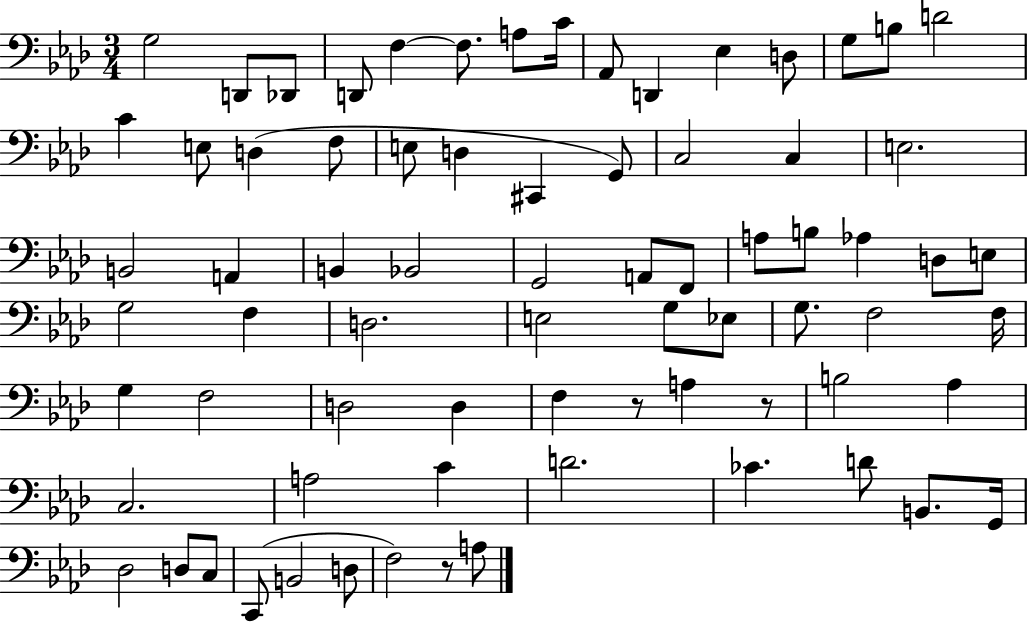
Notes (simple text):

G3/h D2/e Db2/e D2/e F3/q F3/e. A3/e C4/s Ab2/e D2/q Eb3/q D3/e G3/e B3/e D4/h C4/q E3/e D3/q F3/e E3/e D3/q C#2/q G2/e C3/h C3/q E3/h. B2/h A2/q B2/q Bb2/h G2/h A2/e F2/e A3/e B3/e Ab3/q D3/e E3/e G3/h F3/q D3/h. E3/h G3/e Eb3/e G3/e. F3/h F3/s G3/q F3/h D3/h D3/q F3/q R/e A3/q R/e B3/h Ab3/q C3/h. A3/h C4/q D4/h. Cb4/q. D4/e B2/e. G2/s Db3/h D3/e C3/e C2/e B2/h D3/e F3/h R/e A3/e